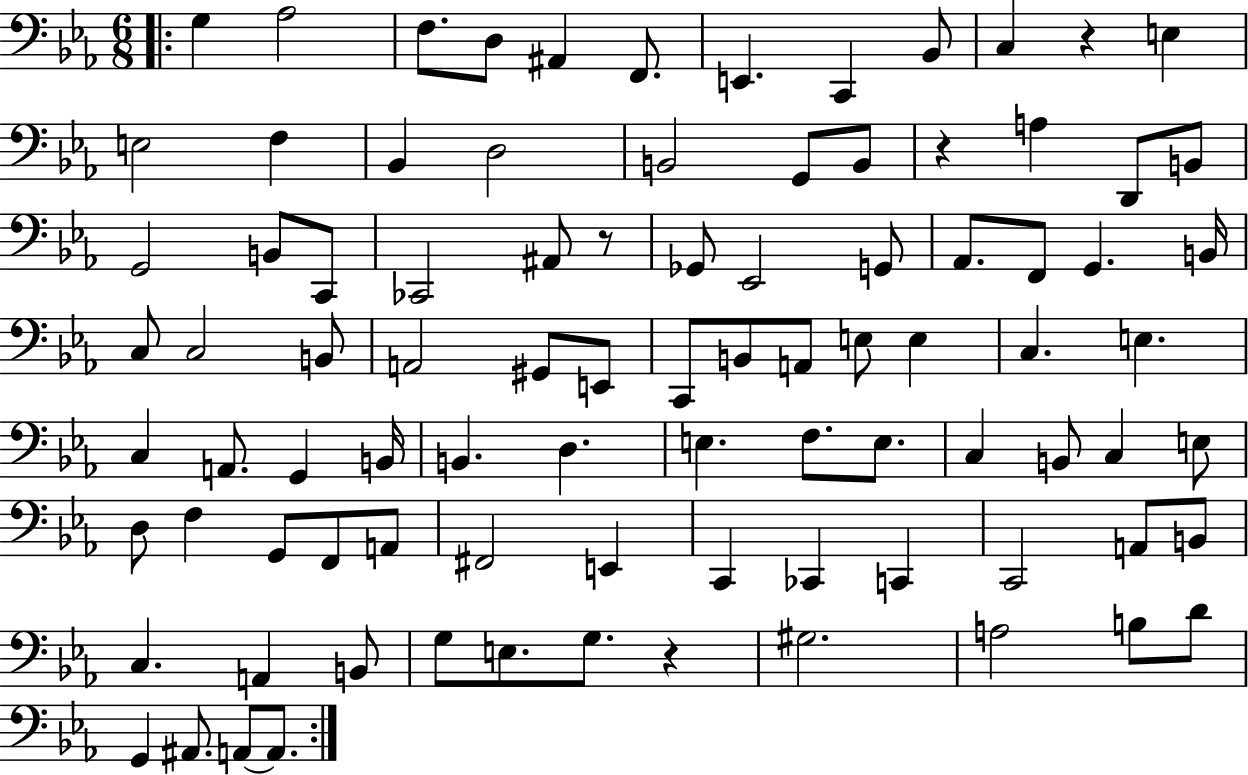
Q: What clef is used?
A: bass